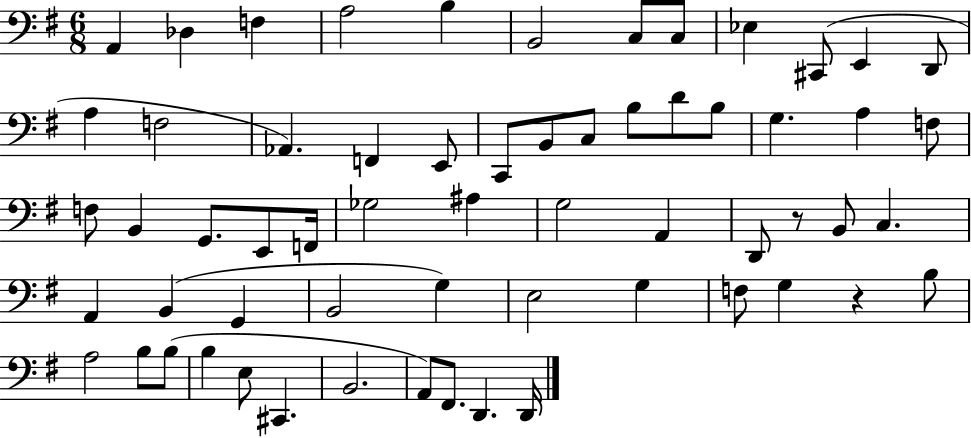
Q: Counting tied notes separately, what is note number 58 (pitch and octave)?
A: D2